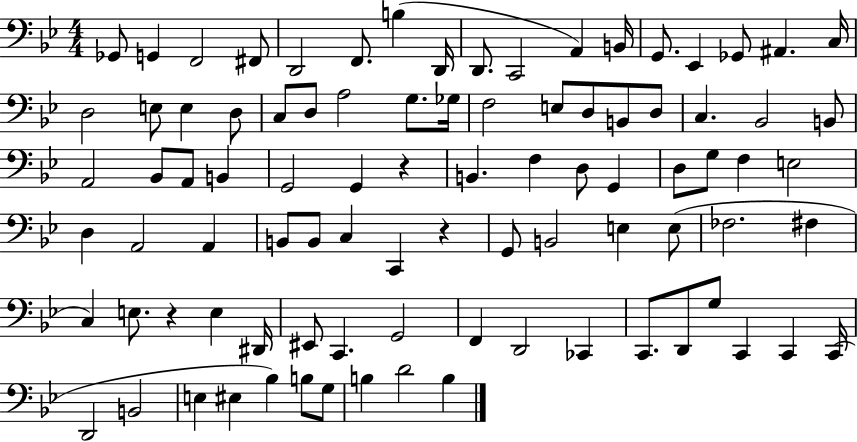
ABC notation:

X:1
T:
M:4/4
L:1/8
K:Bb clef=bass
_G,, =G,,2 F,,4 ^F,, | D,,4 F,,3/2 (=B,2 D,,/2 | D,,3/2 C,,4 A,,2) =B,,/2 | G,,3/2 E,,2 _G,, ^A,,3 C,/2 |
D,4 =E, =E,2 D, | C, D, A,4 G,3/2 _G,/2 | F,4 =E, D, =B,, D, | C,3 B,,4 =B,, |
A,,4 B,, A,, =B,,2 | G,,4 G,,2 z2 | =B,,3 F,2 D, G,,2 | D, G, F,2 =E,4 |
D,2 A,,4 A,,2 | =B,, =B,, C,2 C,,2 z2 | G,, =B,,4 =E,2 (=E, | _F,6 ^F,2 |
C,2) =E,3/2 z2 =E,2 ^D,,/2 | ^E,, C,,3 G,,4 | F,,2 D,,4 _C,,2 | C,,3/2 D,, G, C,,2 C,,2 (C,,/2 |
D,,4 =B,,4 | =E,2 ^E,2 B,2) =B, G, | =B,2 D4 =B,2 |]